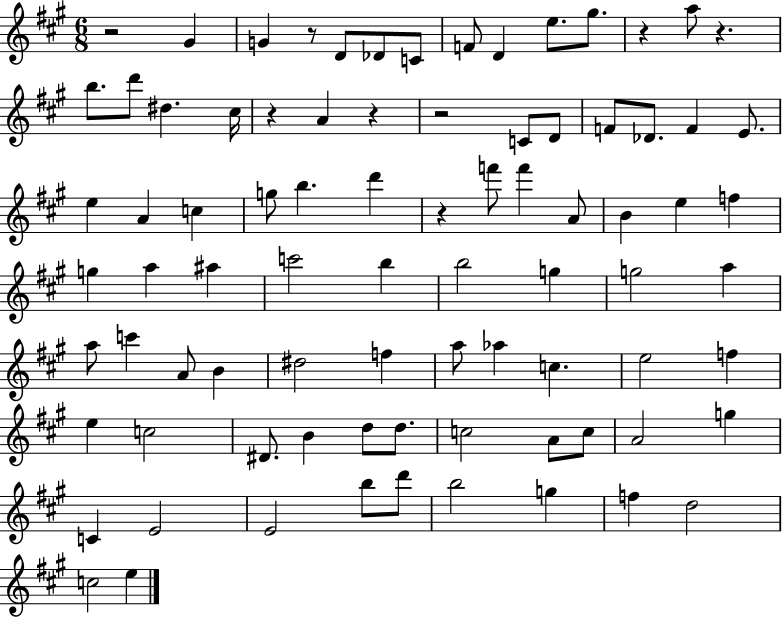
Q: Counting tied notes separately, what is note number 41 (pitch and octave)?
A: G5